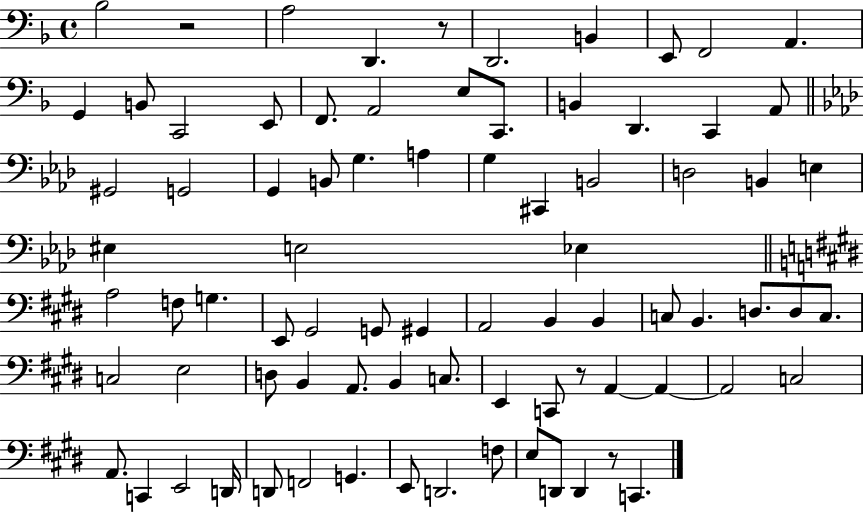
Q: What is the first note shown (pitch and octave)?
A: Bb3